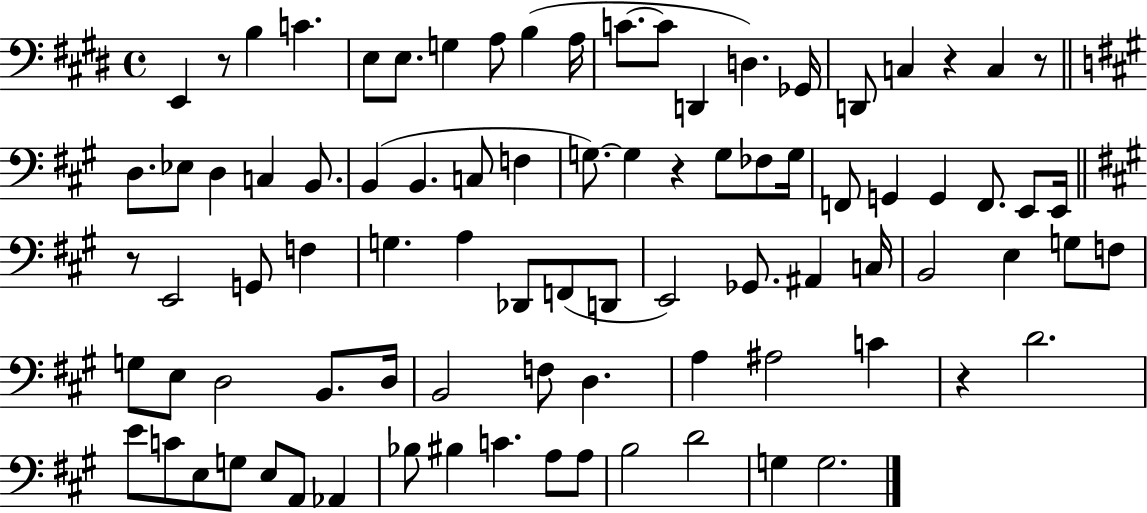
{
  \clef bass
  \time 4/4
  \defaultTimeSignature
  \key e \major
  e,4 r8 b4 c'4. | e8 e8. g4 a8 b4( a16 | c'8.~ c'8 d,4 d4.) ges,16 | d,8 c4 r4 c4 r8 | \break \bar "||" \break \key a \major d8. ees8 d4 c4 b,8. | b,4( b,4. c8 f4 | g8.~) g4 r4 g8 fes8 g16 | f,8 g,4 g,4 f,8. e,8 e,16 | \break \bar "||" \break \key a \major r8 e,2 g,8 f4 | g4. a4 des,8 f,8( d,8 | e,2) ges,8. ais,4 c16 | b,2 e4 g8 f8 | \break g8 e8 d2 b,8. d16 | b,2 f8 d4. | a4 ais2 c'4 | r4 d'2. | \break e'8 c'8 e8 g8 e8 a,8 aes,4 | bes8 bis4 c'4. a8 a8 | b2 d'2 | g4 g2. | \break \bar "|."
}